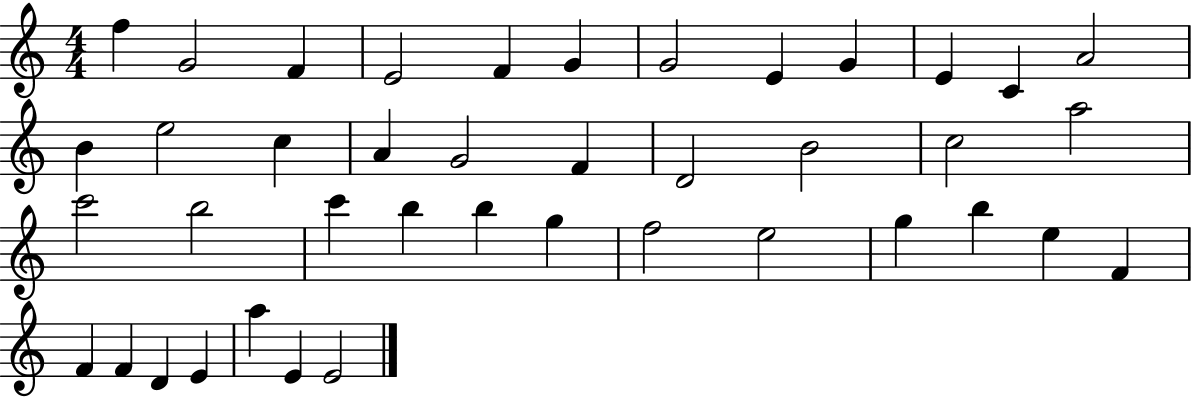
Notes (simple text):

F5/q G4/h F4/q E4/h F4/q G4/q G4/h E4/q G4/q E4/q C4/q A4/h B4/q E5/h C5/q A4/q G4/h F4/q D4/h B4/h C5/h A5/h C6/h B5/h C6/q B5/q B5/q G5/q F5/h E5/h G5/q B5/q E5/q F4/q F4/q F4/q D4/q E4/q A5/q E4/q E4/h